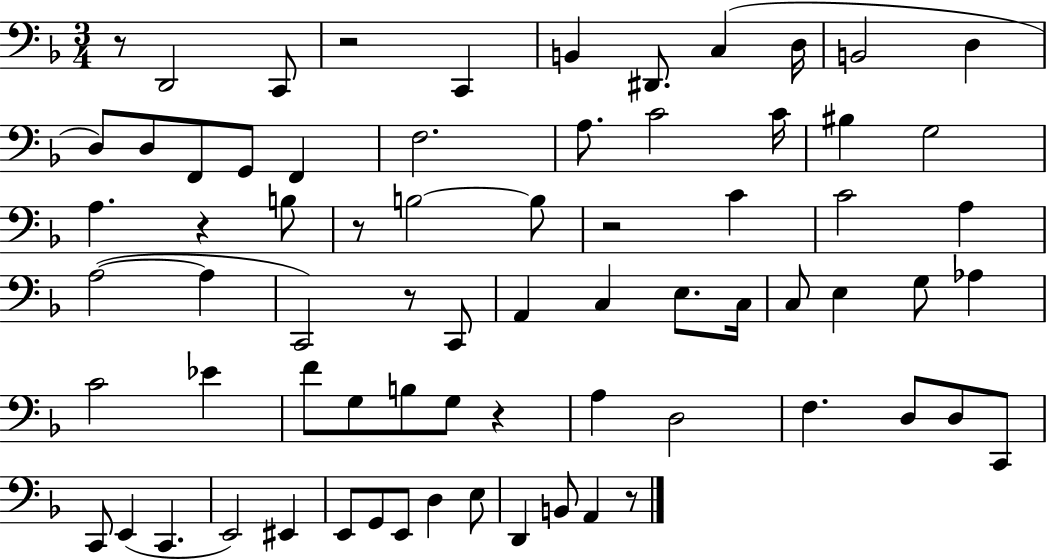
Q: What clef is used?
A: bass